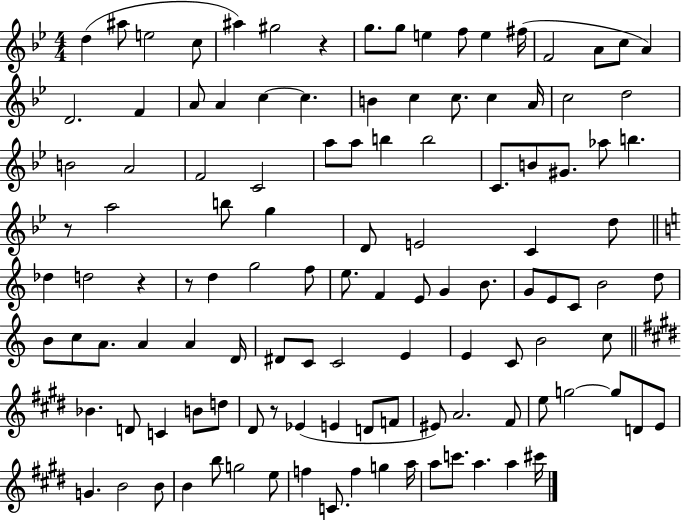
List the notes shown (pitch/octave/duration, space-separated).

D5/q A#5/e E5/h C5/e A#5/q G#5/h R/q G5/e. G5/e E5/q F5/e E5/q F#5/s F4/h A4/e C5/e A4/q D4/h. F4/q A4/e A4/q C5/q C5/q. B4/q C5/q C5/e. C5/q A4/s C5/h D5/h B4/h A4/h F4/h C4/h A5/e A5/e B5/q B5/h C4/e. B4/e G#4/e. Ab5/e B5/q. R/e A5/h B5/e G5/q D4/e E4/h C4/q D5/e Db5/q D5/h R/q R/e D5/q G5/h F5/e E5/e. F4/q E4/e G4/q B4/e. G4/e E4/e C4/e B4/h D5/e B4/e C5/e A4/e. A4/q A4/q D4/s D#4/e C4/e C4/h E4/q E4/q C4/e B4/h C5/e Bb4/q. D4/e C4/q B4/e D5/e D#4/e R/e Eb4/q E4/q D4/e F4/e E#4/e A4/h. F#4/e E5/e G5/h G5/e D4/e E4/e G4/q. B4/h B4/e B4/q B5/e G5/h E5/e F5/q C4/e. F5/q G5/q A5/s A5/e C6/e. A5/q. A5/q C#6/s